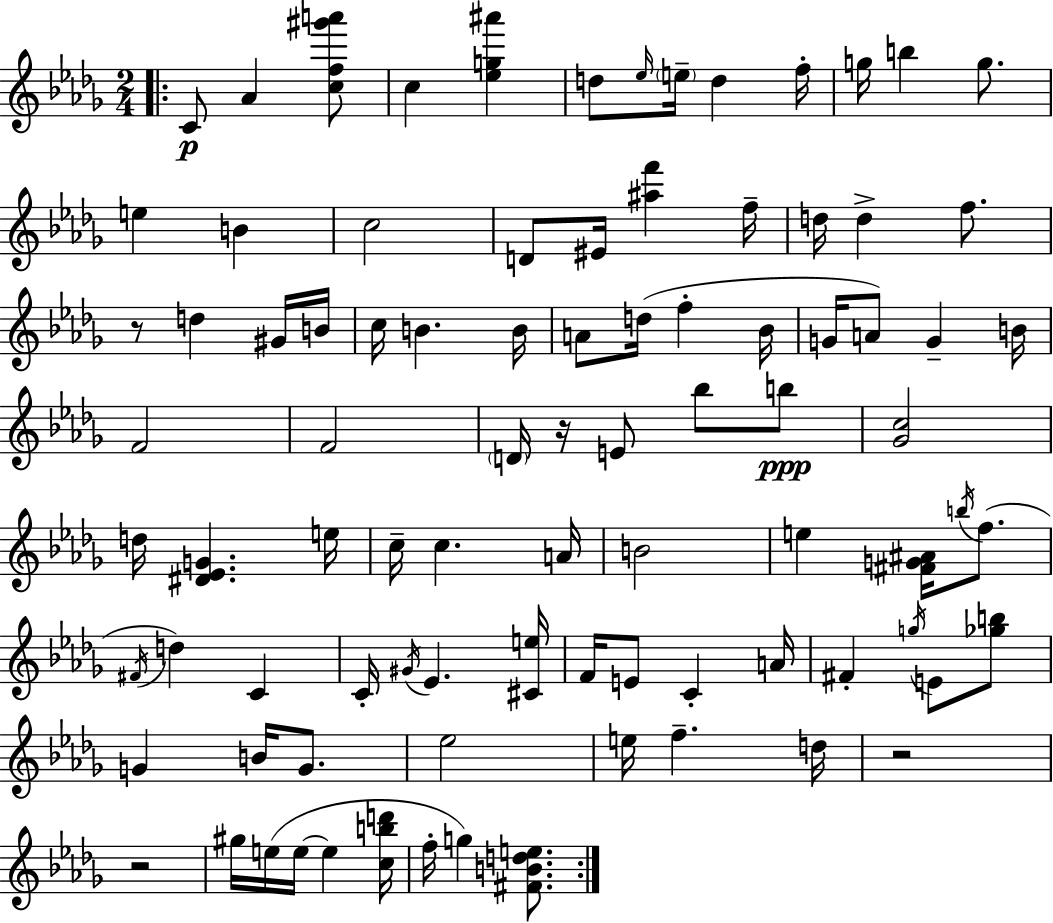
C4/e Ab4/q [C5,F5,G#6,A6]/e C5/q [Eb5,G5,A#6]/q D5/e {Eb5/s} E5/s D5/q F5/s G5/s B5/q G5/e. E5/q B4/q C5/h D4/e E#4/s [A#5,F6]/q F5/s D5/s D5/q F5/e. R/e D5/q G#4/s B4/s C5/s B4/q. B4/s A4/e D5/s F5/q Bb4/s G4/s A4/e G4/q B4/s F4/h F4/h D4/s R/s E4/e Bb5/e B5/e [Gb4,C5]/h D5/s [D#4,Eb4,G4]/q. E5/s C5/s C5/q. A4/s B4/h E5/q [F#4,G4,A#4]/s {B5/s} F5/e. {F#4/s} D5/q C4/q C4/s {G#4/s} Eb4/q. [C#4,E5]/s F4/s E4/e C4/q A4/s F#4/q {G5/s} E4/e [Gb5,B5]/e G4/q B4/s G4/e. Eb5/h E5/s F5/q. D5/s R/h R/h G#5/s E5/s E5/s E5/q [C5,B5,D6]/s F5/s G5/q [F#4,B4,D5,E5]/e.